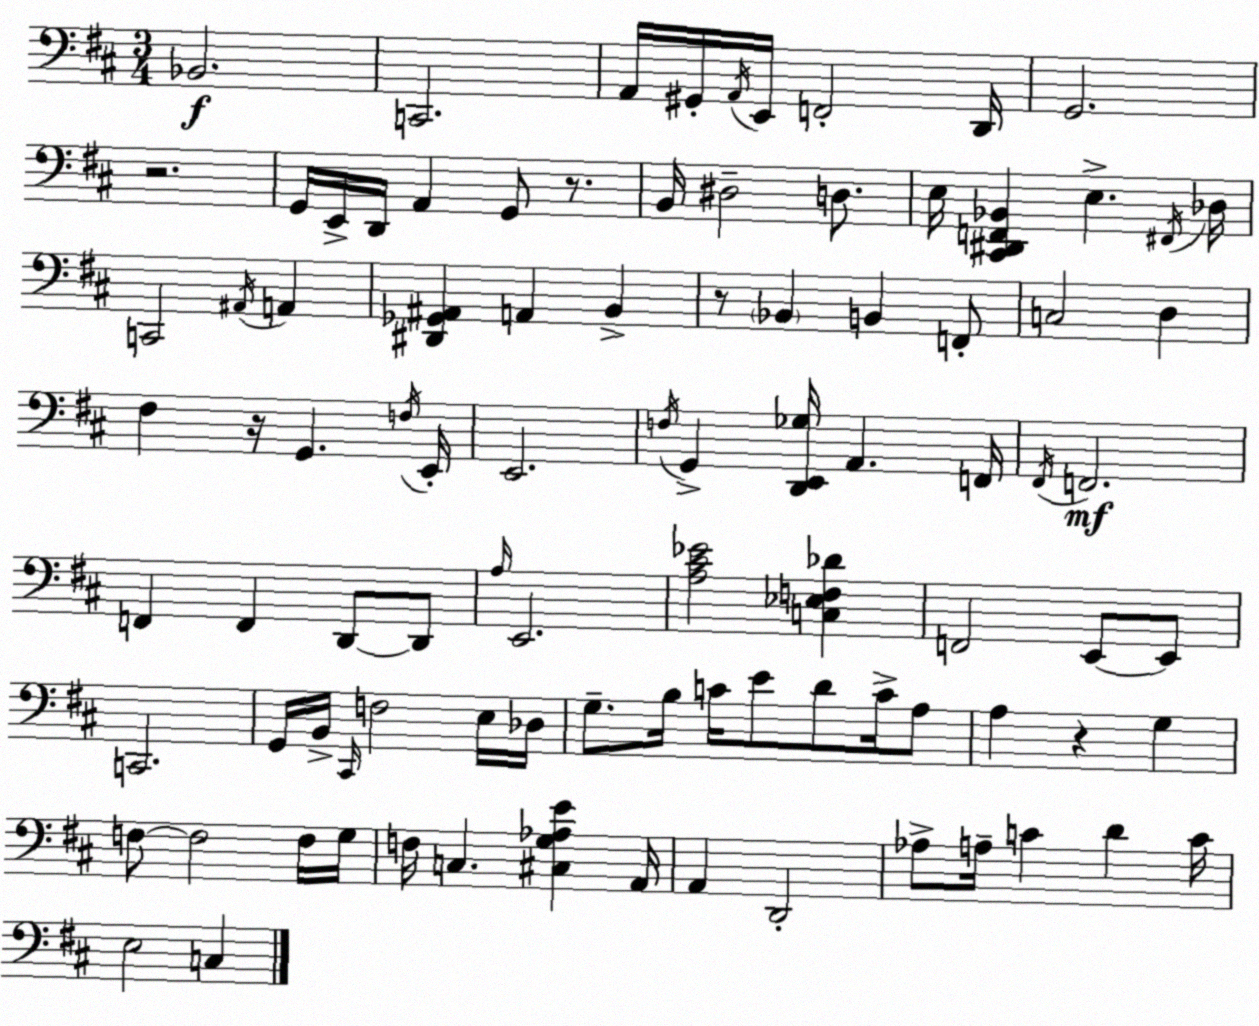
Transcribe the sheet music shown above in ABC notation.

X:1
T:
M:3/4
L:1/8
K:D clef=bass
!f!_B,,6 | =C,,6 | A,,/2 .^G,,/2 {/A,,/2} E,,/2 .=F,,4 D,,/2 | G,,6 |
z6 | G,,/2 !accent!E,,/2 D,,/2 A,,2 G,, z3/2 | B,,/2 !tenuto!^D,4 =D,3/2 | E,/2 [C,,^D,,=F,,_B,,]2 !accent!E,3 {/^F,,/2} _D,/2 |
=C,,4 {/^A,,/2} =A,,2 | [^D,,_G,,^A,,]2 =A,,2 !accent!B,,2 | z _B,,2 =B,,2 .=F,, | =C,4 D,2 |
F,2 z/2 G,,3 {/=F,/2} .E,,/2 | E,,6 | {/=F,/2} !accent!G,,2 [D,,E,,_G,]/2 A,,3 =F,,/2 | {/F,,/2} !mf!=F,,6 |
=F,,2 =F,,2 D,,- D,, | {A,/2} E,,6 | [A,C_E]4 [=C,_E,=F,_D]2 | =F,,4 E,,- E,, |
=C,,6 | G,,/2 !accent!B,,/2 {C,,/2} =F,4 E,/2 _D,/2 | !tenuto!G,3/2 B,/2 =C/2 E D !accent!=C/2 A, | A,2 z2 G,2 |
=F,- =F,4 =F,/2 G,/2 | =F,/2 =C,3 [^C,G,_A,E]2 =A,,/2 | A,,2 .D,,4 | !accent!_A, !tenuto!=A,/2 =C2 D2 =C/2 |
E,4 =C,2 |]